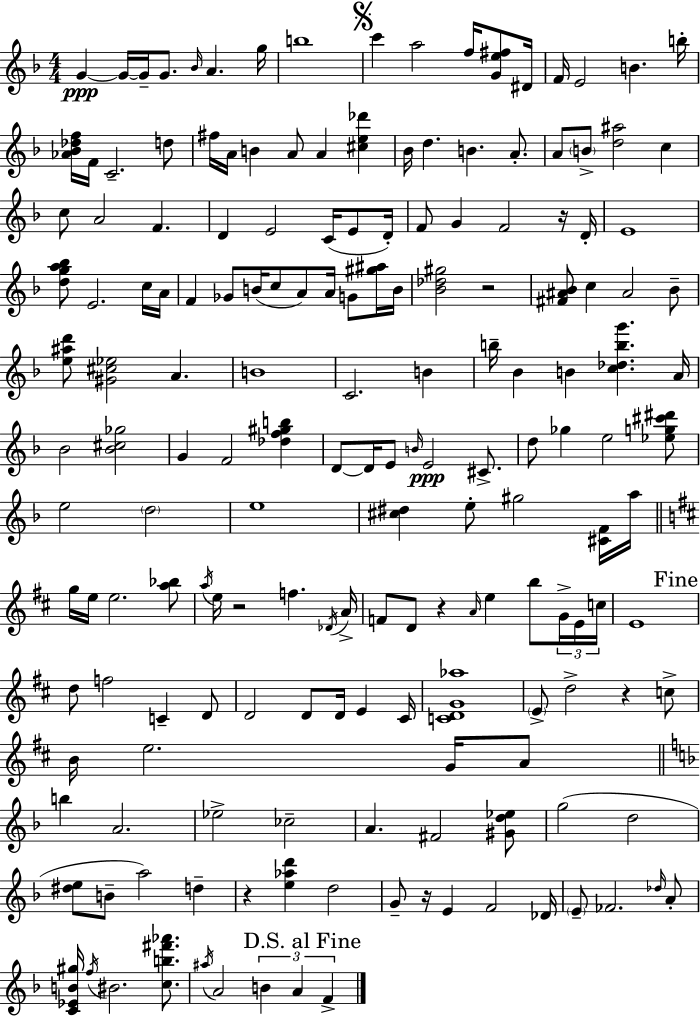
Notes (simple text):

G4/q G4/s G4/s G4/e. {Bb4/s} A4/q. G5/s B5/w C6/q A5/h F5/s [G4,E5,F#5]/e D#4/s F4/s E4/h B4/q. B5/s [Ab4,Bb4,Db5,F5]/s F4/s C4/h. D5/e F#5/s A4/s B4/q A4/e A4/q [C#5,E5,Db6]/q Bb4/s D5/q. B4/q. A4/e. A4/e B4/e [D5,A#5]/h C5/q C5/e A4/h F4/q. D4/q E4/h C4/s E4/e D4/s F4/e G4/q F4/h R/s D4/s E4/w [D5,G5,A5,Bb5]/e E4/h. C5/s A4/s F4/q Gb4/e B4/s C5/e A4/e A4/s G4/e [G#5,A#5]/s B4/s [Bb4,Db5,G#5]/h R/h [F#4,A#4,Bb4]/e C5/q A#4/h Bb4/e [E5,A#5,D6]/e [G#4,C#5,Eb5]/h A4/q. B4/w C4/h. B4/q B5/s Bb4/q B4/q [C5,Db5,B5,G6]/q. A4/s Bb4/h [Bb4,C#5,Gb5]/h G4/q F4/h [Db5,F5,G#5,B5]/q D4/e D4/s E4/e {B4/s} E4/h C#4/e. D5/e Gb5/q E5/h [Eb5,G5,C#6,D#6]/e E5/h D5/h E5/w [C#5,D#5]/q E5/e G#5/h [C#4,F4]/s A5/s G5/s E5/s E5/h. [A5,Bb5]/e {A5/s} E5/s R/h F5/q. {Db4/s} A4/s F4/e D4/e R/q {A4/s} E5/q B5/e 3(G4/s E4/s C5/s) E4/w D5/e F5/h C4/q D4/e D4/h D4/e D4/s E4/q C#4/s [C4,D4,G4,Ab5]/w E4/e D5/h R/q C5/e B4/s E5/h. G4/s A4/e B5/q A4/h. Eb5/h Cb5/h A4/q. F#4/h [G#4,D5,Eb5]/e G5/h D5/h [D#5,E5]/e B4/e A5/h D5/q R/q [E5,Ab5,D6]/q D5/h G4/e R/s E4/q F4/h Db4/s E4/e Fb4/h. {Db5/s} A4/e [C4,Eb4,B4,G#5]/s {F5/s} B#4/h. [C5,B5,F#6,Ab6]/e. {A#5/s} A4/h 3(B4/q A4/q F4/q)